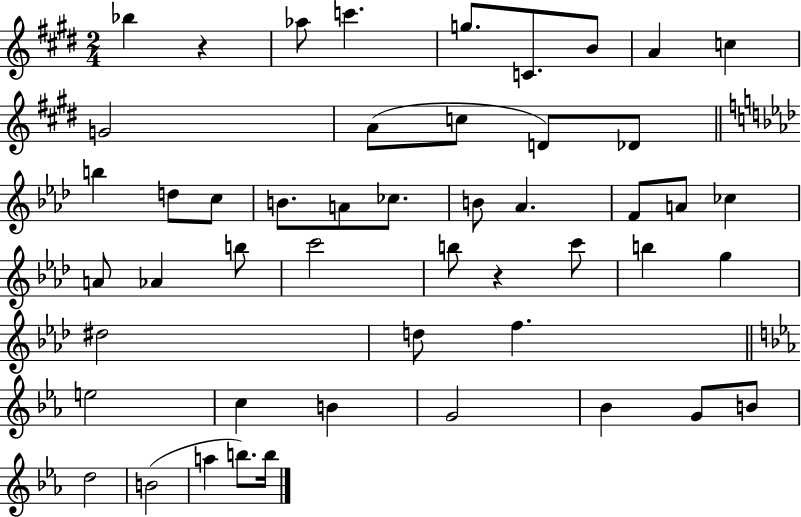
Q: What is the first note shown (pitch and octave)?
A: Bb5